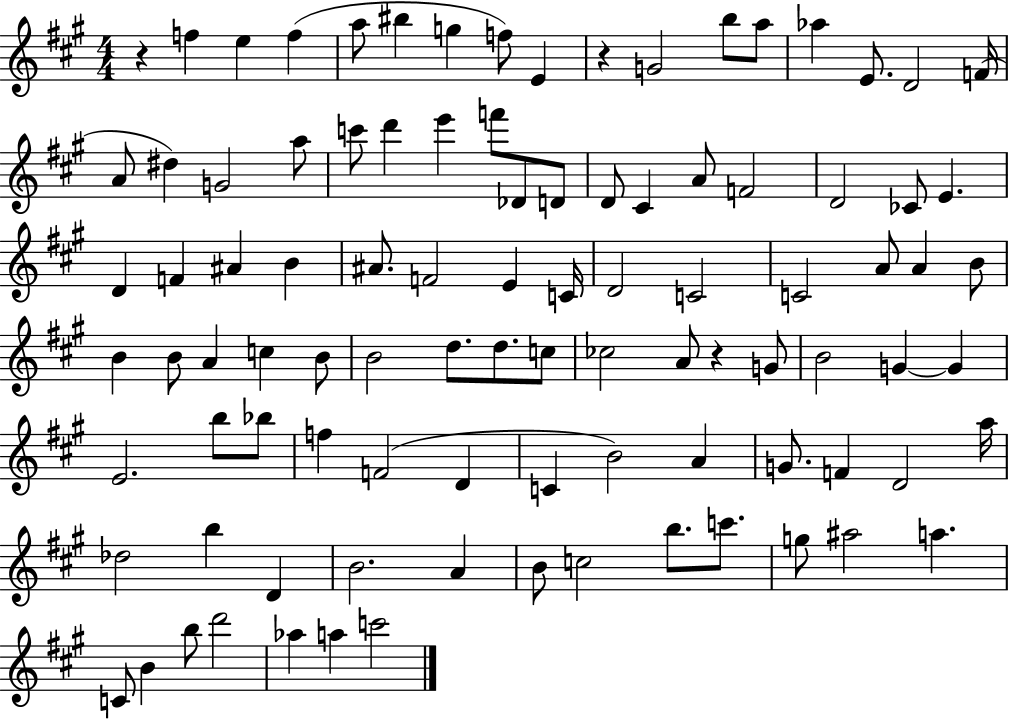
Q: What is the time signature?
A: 4/4